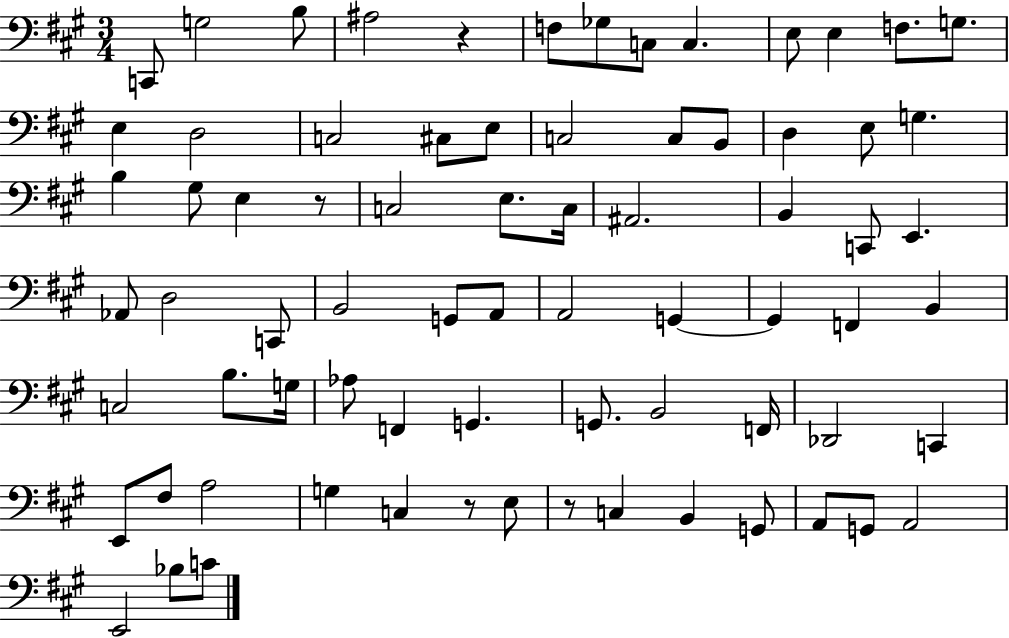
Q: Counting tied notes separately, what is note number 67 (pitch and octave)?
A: A2